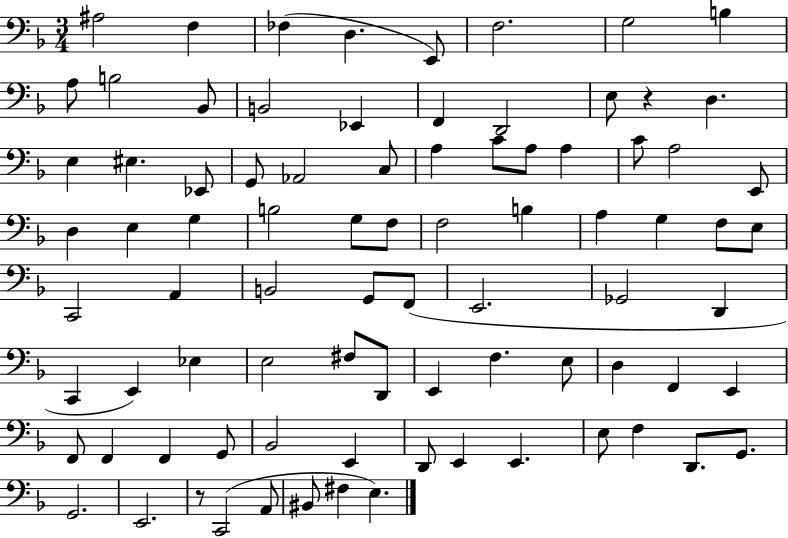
X:1
T:
M:3/4
L:1/8
K:F clef=bass
^A,4 F,2 | (_F,2 D,3 E,,) | F,6 | G,4 =B,2 |
A, =B,4 _B,, | =B,,4 _E,,2 | F,,2 D,,4 | E, z2 D,3 |
E,2 ^E,3 _E,, | G,, _A,,4 C, | A,2 C A, A,2 | C A,4 E,, |
D,2 E,2 G,2 | =B,4 G, F, | F,4 =B,2 | A,2 G,2 F, E, |
C,,4 A,,2 | =B,,4 G,, (F,, | E,,6 | _G,,4 D,,2 |
C,,2 E,,2) _E,2 | E,4 ^F, D,, | E,,2 F,3 E, | D,2 F,,2 E,,2 |
F,, F,,2 F,,2 G,, | B,,4 E,,2 | D,, E,,2 E,,3 | E, F,2 D,,3/2 G,,3/2 |
G,,6 | E,,6 | z (C,,4 A,, | ^B,, ^F,2 E,3) |]